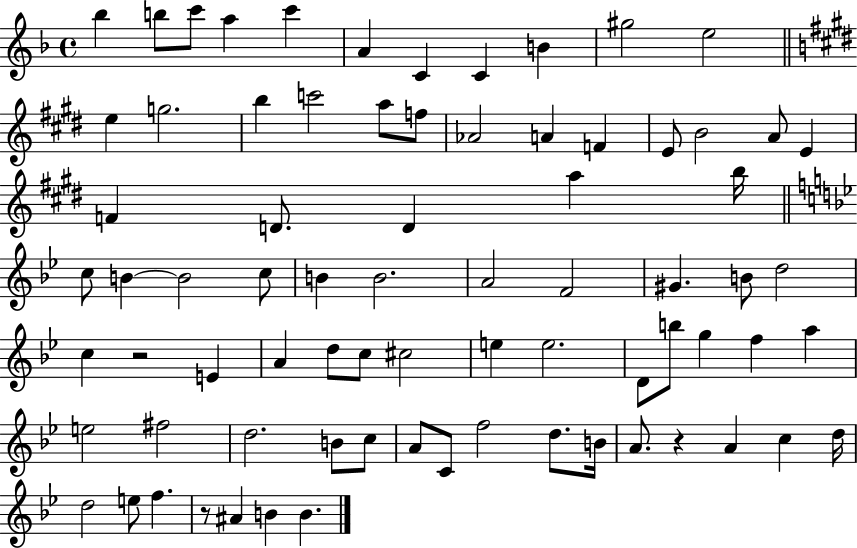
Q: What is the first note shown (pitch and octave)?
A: Bb5